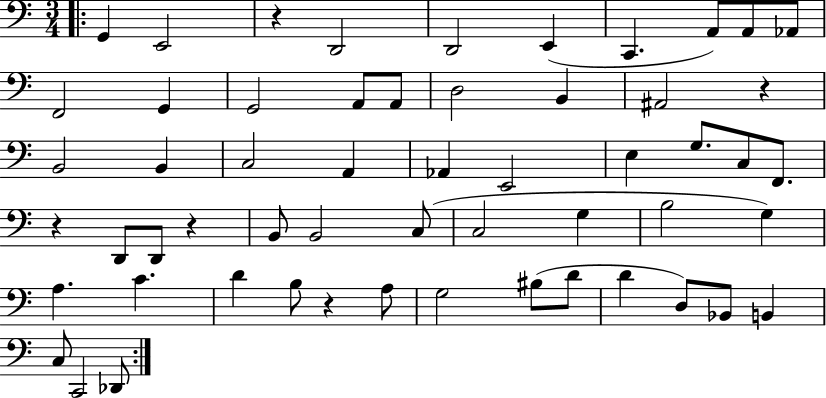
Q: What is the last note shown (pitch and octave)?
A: Db2